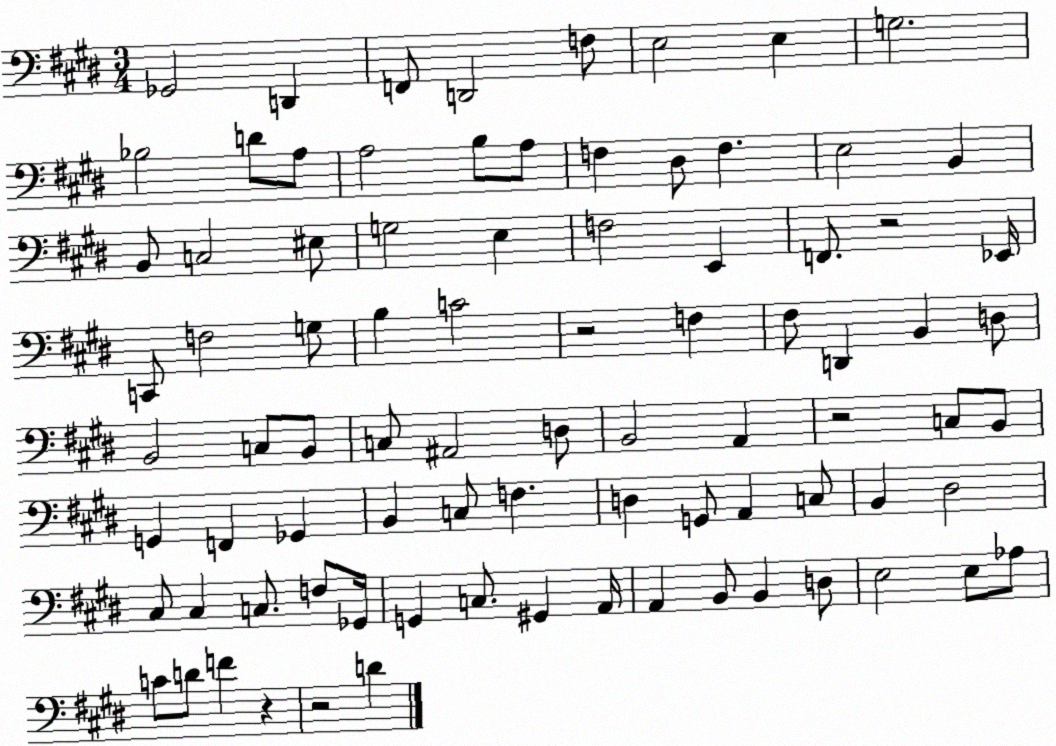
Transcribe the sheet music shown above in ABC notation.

X:1
T:
M:3/4
L:1/8
K:E clef=bass
_G,,4 =D,,2 | =F,, =D,,4 =F, | E,4 E,2 | =G,6 |
_B,4 =D A, | A,4 B, A, | =F,2 D, =F,3 | E,4 B,,2 |
B,, =C,4 ^E, | =G,4 E,2 | =F,4 E,,2 | =F,,3/2 z4 _E,,/2 |
=C,, =F,4 =G, | B,2 =C4 | z4 =F,2 | F, =D,,2 B,,2 =D, |
B,,4 =C, B,, | =C, ^A,,4 =D, | B,,4 A,,2 | z4 =C, B,, |
=G,,2 =F,,2 _G,,2 | B,,2 =C, =F,3 | =D,2 =G,, A,,2 =C, | B,,2 D,4 |
C, C,2 =C,3/2 =F, _G,,/2 | =G,,2 =C,3/2 ^G,,2 A,,/2 | A,,2 B,, B,,2 =D, | E,4 E, _A, |
=C =D =F2 z2 | z4 =D2 |]